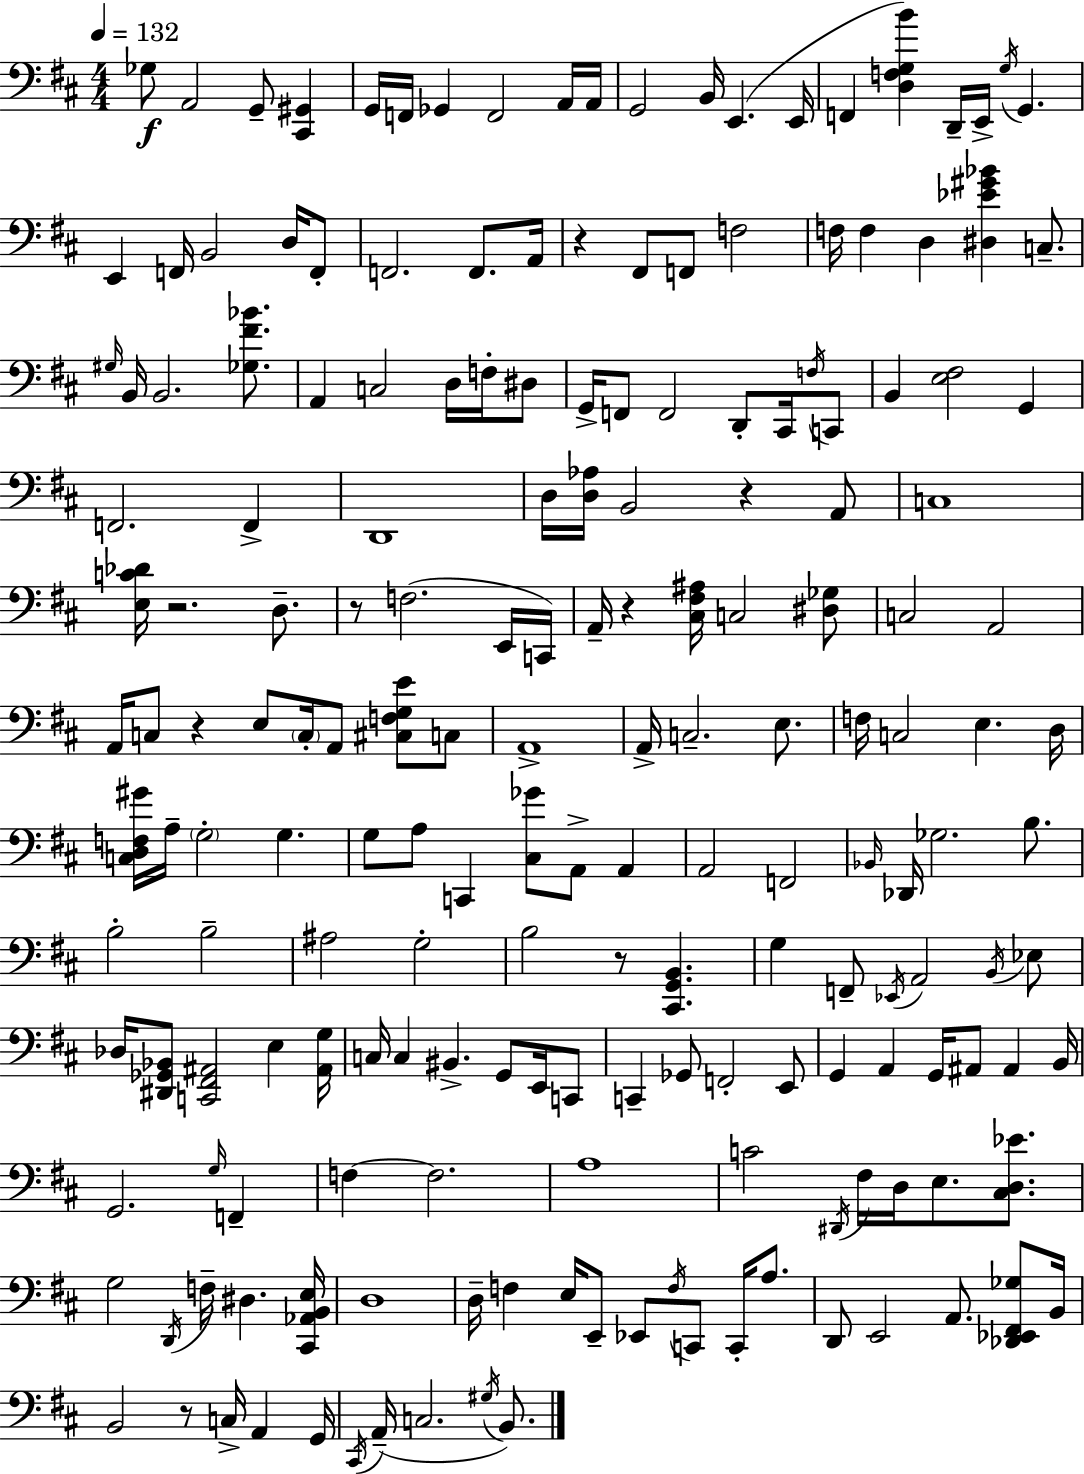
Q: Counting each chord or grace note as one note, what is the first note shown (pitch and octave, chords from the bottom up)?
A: Gb3